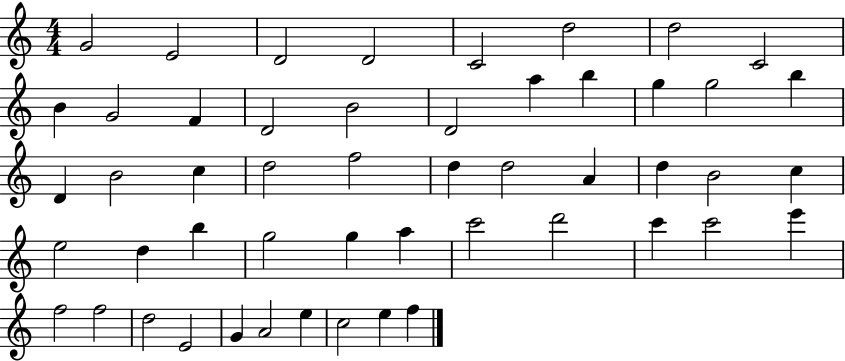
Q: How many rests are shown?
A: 0